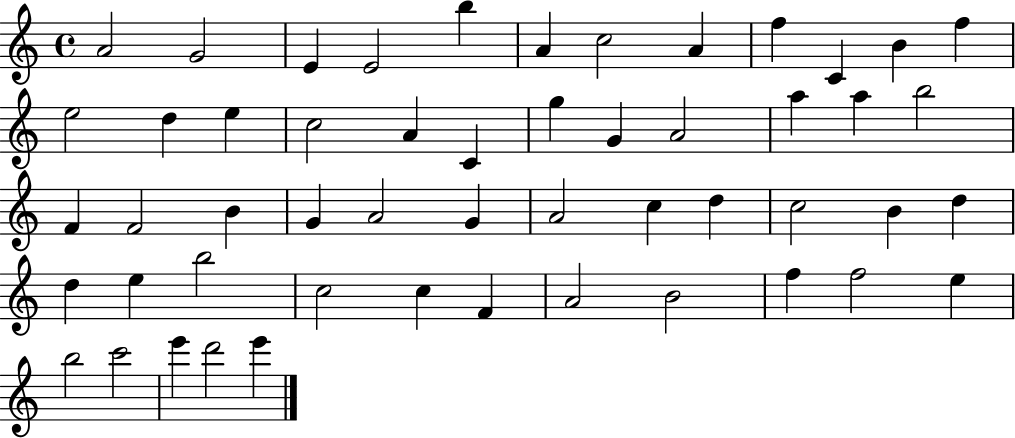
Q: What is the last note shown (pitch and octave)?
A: E6